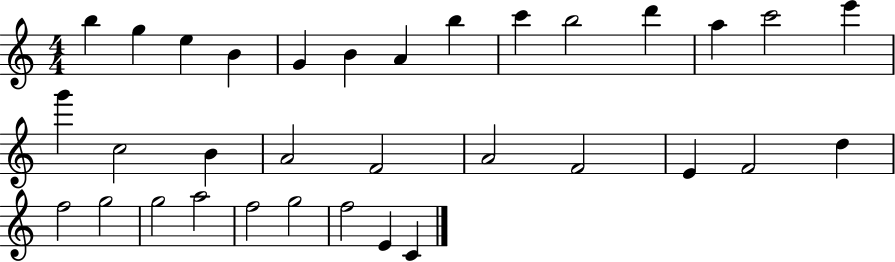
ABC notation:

X:1
T:
M:4/4
L:1/8
K:C
b2 g2 e2 B2 | G2 B2 A2 b2 | c'2 b4 d'2 | a2 c'4 e'2 |
g'2 c4 B2 | A4 F4 | A4 F4 | E2 F4 d2 |
f4 g4 | g4 a4 | f4 g4 | f4 E2 C2 |]